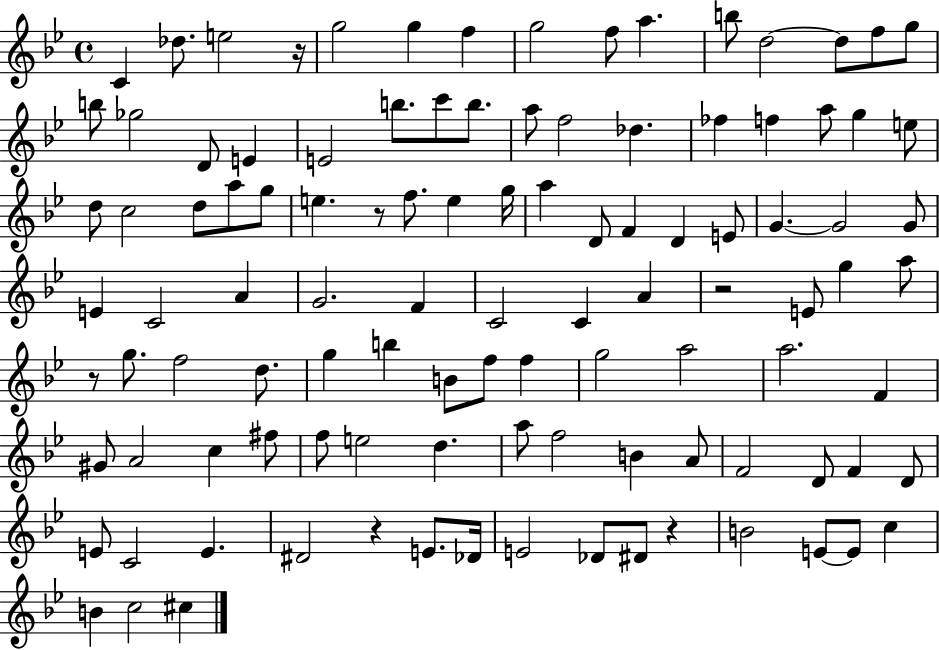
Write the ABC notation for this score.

X:1
T:
M:C
L:1/8
K:Bb
C2 _d3/2 =e4 z/2 | g4 g2 f2 | g4 f a3 | =b d4- d f g |
=b _g4 D =E2 | =E4 =b3/2 c' =b3/2 | a f4 _d3 | _f2 =f2 a g2 =e |
d c4 d a g | =e3 z f3/2 =e2 g/2 | a2 D F2 D2 =E | G3- G4 G |
=E2 C4 A2 | G6 F2 | C4 C2 A2 | z4 =E g2 a |
z g3/2 f4 d3/2 | g2 =b2 =B f f2 | g4 a4 | a6 F2 |
^G A4 c2 ^f | f =e4 d3 | a f4 =B2 A | F4 D F2 D |
=E C4 =E3 | ^D4 z2 =E3/2 _D/2 | =E4 _D ^D z2 | =B4 =E- =E c2 |
=B2 c4 ^c2 |]